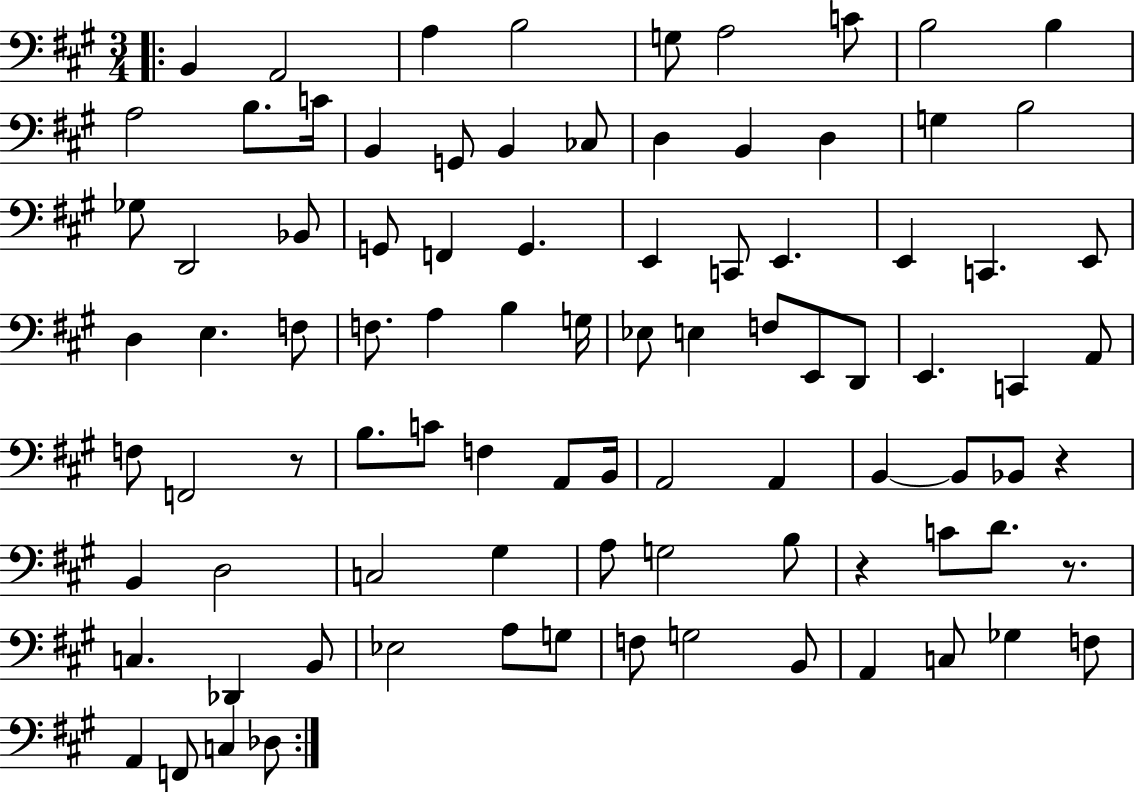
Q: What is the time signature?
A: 3/4